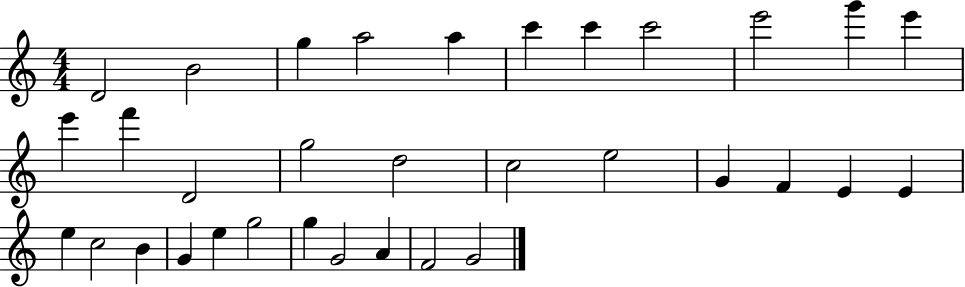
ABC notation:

X:1
T:
M:4/4
L:1/8
K:C
D4 B4 | g2 a4 a2 | c'2 c'2 c'4 | e'4 g'2 e'2 |
e'2 f'2 D4 | g4 d4 | c4 e4 | G2 F2 E2 E2 |
e2 c4 B2 | G2 e2 g4 | g2 G4 A2 | F4 G4 |]